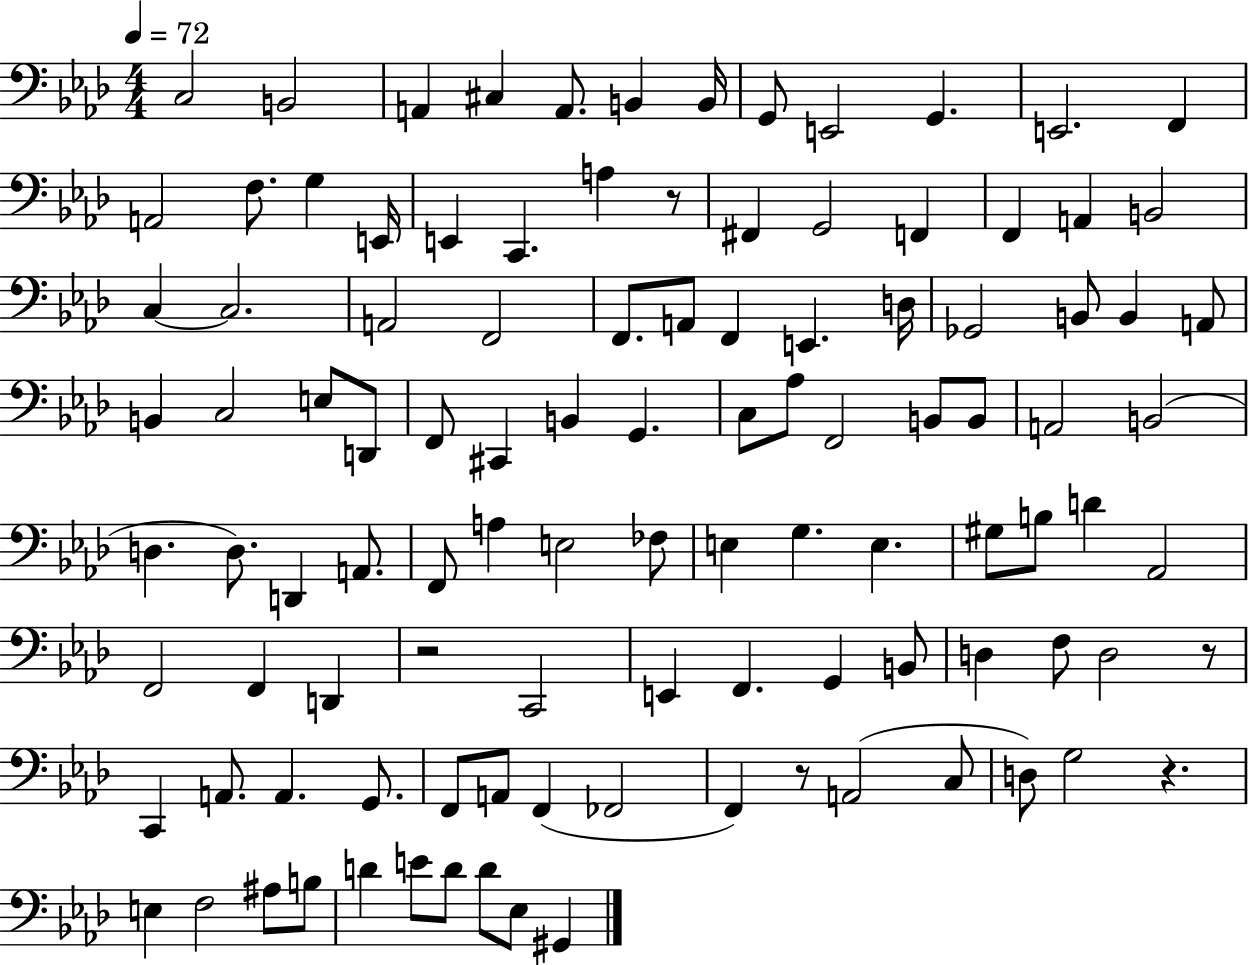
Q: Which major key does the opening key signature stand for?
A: Ab major